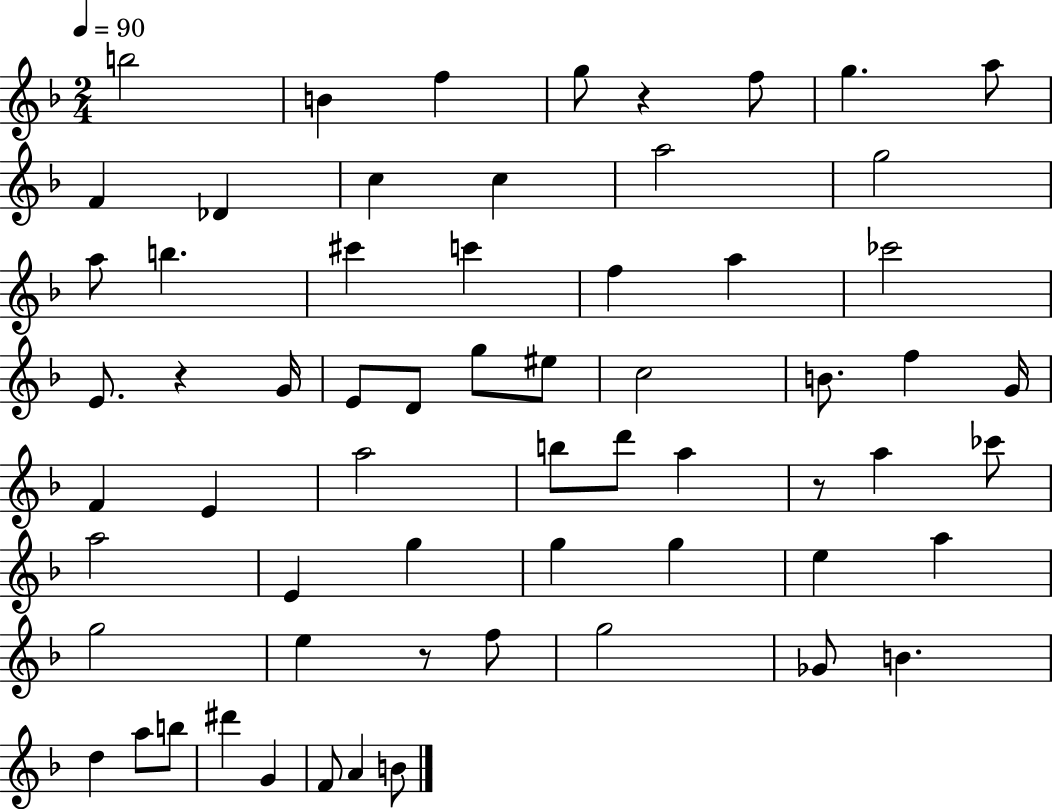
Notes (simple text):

B5/h B4/q F5/q G5/e R/q F5/e G5/q. A5/e F4/q Db4/q C5/q C5/q A5/h G5/h A5/e B5/q. C#6/q C6/q F5/q A5/q Cb6/h E4/e. R/q G4/s E4/e D4/e G5/e E#5/e C5/h B4/e. F5/q G4/s F4/q E4/q A5/h B5/e D6/e A5/q R/e A5/q Cb6/e A5/h E4/q G5/q G5/q G5/q E5/q A5/q G5/h E5/q R/e F5/e G5/h Gb4/e B4/q. D5/q A5/e B5/e D#6/q G4/q F4/e A4/q B4/e